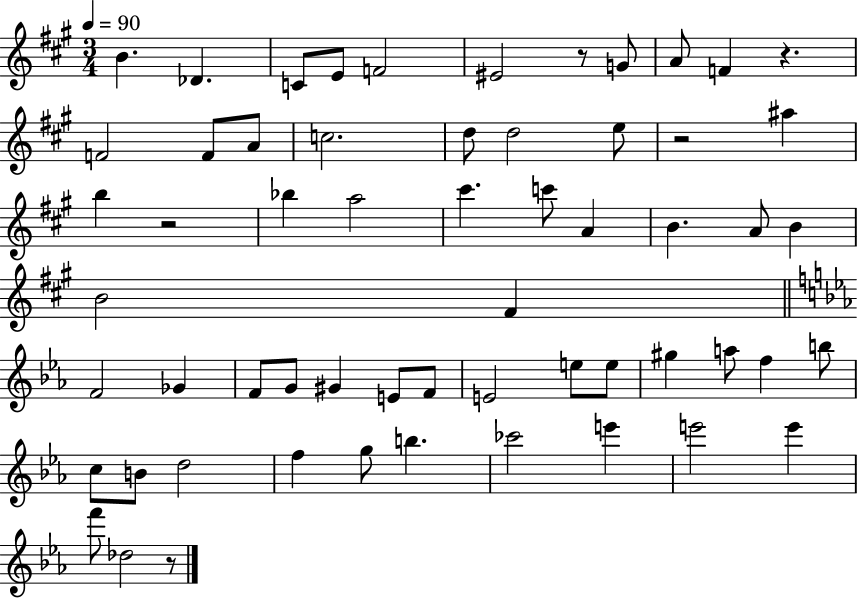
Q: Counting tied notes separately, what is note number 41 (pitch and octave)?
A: F5